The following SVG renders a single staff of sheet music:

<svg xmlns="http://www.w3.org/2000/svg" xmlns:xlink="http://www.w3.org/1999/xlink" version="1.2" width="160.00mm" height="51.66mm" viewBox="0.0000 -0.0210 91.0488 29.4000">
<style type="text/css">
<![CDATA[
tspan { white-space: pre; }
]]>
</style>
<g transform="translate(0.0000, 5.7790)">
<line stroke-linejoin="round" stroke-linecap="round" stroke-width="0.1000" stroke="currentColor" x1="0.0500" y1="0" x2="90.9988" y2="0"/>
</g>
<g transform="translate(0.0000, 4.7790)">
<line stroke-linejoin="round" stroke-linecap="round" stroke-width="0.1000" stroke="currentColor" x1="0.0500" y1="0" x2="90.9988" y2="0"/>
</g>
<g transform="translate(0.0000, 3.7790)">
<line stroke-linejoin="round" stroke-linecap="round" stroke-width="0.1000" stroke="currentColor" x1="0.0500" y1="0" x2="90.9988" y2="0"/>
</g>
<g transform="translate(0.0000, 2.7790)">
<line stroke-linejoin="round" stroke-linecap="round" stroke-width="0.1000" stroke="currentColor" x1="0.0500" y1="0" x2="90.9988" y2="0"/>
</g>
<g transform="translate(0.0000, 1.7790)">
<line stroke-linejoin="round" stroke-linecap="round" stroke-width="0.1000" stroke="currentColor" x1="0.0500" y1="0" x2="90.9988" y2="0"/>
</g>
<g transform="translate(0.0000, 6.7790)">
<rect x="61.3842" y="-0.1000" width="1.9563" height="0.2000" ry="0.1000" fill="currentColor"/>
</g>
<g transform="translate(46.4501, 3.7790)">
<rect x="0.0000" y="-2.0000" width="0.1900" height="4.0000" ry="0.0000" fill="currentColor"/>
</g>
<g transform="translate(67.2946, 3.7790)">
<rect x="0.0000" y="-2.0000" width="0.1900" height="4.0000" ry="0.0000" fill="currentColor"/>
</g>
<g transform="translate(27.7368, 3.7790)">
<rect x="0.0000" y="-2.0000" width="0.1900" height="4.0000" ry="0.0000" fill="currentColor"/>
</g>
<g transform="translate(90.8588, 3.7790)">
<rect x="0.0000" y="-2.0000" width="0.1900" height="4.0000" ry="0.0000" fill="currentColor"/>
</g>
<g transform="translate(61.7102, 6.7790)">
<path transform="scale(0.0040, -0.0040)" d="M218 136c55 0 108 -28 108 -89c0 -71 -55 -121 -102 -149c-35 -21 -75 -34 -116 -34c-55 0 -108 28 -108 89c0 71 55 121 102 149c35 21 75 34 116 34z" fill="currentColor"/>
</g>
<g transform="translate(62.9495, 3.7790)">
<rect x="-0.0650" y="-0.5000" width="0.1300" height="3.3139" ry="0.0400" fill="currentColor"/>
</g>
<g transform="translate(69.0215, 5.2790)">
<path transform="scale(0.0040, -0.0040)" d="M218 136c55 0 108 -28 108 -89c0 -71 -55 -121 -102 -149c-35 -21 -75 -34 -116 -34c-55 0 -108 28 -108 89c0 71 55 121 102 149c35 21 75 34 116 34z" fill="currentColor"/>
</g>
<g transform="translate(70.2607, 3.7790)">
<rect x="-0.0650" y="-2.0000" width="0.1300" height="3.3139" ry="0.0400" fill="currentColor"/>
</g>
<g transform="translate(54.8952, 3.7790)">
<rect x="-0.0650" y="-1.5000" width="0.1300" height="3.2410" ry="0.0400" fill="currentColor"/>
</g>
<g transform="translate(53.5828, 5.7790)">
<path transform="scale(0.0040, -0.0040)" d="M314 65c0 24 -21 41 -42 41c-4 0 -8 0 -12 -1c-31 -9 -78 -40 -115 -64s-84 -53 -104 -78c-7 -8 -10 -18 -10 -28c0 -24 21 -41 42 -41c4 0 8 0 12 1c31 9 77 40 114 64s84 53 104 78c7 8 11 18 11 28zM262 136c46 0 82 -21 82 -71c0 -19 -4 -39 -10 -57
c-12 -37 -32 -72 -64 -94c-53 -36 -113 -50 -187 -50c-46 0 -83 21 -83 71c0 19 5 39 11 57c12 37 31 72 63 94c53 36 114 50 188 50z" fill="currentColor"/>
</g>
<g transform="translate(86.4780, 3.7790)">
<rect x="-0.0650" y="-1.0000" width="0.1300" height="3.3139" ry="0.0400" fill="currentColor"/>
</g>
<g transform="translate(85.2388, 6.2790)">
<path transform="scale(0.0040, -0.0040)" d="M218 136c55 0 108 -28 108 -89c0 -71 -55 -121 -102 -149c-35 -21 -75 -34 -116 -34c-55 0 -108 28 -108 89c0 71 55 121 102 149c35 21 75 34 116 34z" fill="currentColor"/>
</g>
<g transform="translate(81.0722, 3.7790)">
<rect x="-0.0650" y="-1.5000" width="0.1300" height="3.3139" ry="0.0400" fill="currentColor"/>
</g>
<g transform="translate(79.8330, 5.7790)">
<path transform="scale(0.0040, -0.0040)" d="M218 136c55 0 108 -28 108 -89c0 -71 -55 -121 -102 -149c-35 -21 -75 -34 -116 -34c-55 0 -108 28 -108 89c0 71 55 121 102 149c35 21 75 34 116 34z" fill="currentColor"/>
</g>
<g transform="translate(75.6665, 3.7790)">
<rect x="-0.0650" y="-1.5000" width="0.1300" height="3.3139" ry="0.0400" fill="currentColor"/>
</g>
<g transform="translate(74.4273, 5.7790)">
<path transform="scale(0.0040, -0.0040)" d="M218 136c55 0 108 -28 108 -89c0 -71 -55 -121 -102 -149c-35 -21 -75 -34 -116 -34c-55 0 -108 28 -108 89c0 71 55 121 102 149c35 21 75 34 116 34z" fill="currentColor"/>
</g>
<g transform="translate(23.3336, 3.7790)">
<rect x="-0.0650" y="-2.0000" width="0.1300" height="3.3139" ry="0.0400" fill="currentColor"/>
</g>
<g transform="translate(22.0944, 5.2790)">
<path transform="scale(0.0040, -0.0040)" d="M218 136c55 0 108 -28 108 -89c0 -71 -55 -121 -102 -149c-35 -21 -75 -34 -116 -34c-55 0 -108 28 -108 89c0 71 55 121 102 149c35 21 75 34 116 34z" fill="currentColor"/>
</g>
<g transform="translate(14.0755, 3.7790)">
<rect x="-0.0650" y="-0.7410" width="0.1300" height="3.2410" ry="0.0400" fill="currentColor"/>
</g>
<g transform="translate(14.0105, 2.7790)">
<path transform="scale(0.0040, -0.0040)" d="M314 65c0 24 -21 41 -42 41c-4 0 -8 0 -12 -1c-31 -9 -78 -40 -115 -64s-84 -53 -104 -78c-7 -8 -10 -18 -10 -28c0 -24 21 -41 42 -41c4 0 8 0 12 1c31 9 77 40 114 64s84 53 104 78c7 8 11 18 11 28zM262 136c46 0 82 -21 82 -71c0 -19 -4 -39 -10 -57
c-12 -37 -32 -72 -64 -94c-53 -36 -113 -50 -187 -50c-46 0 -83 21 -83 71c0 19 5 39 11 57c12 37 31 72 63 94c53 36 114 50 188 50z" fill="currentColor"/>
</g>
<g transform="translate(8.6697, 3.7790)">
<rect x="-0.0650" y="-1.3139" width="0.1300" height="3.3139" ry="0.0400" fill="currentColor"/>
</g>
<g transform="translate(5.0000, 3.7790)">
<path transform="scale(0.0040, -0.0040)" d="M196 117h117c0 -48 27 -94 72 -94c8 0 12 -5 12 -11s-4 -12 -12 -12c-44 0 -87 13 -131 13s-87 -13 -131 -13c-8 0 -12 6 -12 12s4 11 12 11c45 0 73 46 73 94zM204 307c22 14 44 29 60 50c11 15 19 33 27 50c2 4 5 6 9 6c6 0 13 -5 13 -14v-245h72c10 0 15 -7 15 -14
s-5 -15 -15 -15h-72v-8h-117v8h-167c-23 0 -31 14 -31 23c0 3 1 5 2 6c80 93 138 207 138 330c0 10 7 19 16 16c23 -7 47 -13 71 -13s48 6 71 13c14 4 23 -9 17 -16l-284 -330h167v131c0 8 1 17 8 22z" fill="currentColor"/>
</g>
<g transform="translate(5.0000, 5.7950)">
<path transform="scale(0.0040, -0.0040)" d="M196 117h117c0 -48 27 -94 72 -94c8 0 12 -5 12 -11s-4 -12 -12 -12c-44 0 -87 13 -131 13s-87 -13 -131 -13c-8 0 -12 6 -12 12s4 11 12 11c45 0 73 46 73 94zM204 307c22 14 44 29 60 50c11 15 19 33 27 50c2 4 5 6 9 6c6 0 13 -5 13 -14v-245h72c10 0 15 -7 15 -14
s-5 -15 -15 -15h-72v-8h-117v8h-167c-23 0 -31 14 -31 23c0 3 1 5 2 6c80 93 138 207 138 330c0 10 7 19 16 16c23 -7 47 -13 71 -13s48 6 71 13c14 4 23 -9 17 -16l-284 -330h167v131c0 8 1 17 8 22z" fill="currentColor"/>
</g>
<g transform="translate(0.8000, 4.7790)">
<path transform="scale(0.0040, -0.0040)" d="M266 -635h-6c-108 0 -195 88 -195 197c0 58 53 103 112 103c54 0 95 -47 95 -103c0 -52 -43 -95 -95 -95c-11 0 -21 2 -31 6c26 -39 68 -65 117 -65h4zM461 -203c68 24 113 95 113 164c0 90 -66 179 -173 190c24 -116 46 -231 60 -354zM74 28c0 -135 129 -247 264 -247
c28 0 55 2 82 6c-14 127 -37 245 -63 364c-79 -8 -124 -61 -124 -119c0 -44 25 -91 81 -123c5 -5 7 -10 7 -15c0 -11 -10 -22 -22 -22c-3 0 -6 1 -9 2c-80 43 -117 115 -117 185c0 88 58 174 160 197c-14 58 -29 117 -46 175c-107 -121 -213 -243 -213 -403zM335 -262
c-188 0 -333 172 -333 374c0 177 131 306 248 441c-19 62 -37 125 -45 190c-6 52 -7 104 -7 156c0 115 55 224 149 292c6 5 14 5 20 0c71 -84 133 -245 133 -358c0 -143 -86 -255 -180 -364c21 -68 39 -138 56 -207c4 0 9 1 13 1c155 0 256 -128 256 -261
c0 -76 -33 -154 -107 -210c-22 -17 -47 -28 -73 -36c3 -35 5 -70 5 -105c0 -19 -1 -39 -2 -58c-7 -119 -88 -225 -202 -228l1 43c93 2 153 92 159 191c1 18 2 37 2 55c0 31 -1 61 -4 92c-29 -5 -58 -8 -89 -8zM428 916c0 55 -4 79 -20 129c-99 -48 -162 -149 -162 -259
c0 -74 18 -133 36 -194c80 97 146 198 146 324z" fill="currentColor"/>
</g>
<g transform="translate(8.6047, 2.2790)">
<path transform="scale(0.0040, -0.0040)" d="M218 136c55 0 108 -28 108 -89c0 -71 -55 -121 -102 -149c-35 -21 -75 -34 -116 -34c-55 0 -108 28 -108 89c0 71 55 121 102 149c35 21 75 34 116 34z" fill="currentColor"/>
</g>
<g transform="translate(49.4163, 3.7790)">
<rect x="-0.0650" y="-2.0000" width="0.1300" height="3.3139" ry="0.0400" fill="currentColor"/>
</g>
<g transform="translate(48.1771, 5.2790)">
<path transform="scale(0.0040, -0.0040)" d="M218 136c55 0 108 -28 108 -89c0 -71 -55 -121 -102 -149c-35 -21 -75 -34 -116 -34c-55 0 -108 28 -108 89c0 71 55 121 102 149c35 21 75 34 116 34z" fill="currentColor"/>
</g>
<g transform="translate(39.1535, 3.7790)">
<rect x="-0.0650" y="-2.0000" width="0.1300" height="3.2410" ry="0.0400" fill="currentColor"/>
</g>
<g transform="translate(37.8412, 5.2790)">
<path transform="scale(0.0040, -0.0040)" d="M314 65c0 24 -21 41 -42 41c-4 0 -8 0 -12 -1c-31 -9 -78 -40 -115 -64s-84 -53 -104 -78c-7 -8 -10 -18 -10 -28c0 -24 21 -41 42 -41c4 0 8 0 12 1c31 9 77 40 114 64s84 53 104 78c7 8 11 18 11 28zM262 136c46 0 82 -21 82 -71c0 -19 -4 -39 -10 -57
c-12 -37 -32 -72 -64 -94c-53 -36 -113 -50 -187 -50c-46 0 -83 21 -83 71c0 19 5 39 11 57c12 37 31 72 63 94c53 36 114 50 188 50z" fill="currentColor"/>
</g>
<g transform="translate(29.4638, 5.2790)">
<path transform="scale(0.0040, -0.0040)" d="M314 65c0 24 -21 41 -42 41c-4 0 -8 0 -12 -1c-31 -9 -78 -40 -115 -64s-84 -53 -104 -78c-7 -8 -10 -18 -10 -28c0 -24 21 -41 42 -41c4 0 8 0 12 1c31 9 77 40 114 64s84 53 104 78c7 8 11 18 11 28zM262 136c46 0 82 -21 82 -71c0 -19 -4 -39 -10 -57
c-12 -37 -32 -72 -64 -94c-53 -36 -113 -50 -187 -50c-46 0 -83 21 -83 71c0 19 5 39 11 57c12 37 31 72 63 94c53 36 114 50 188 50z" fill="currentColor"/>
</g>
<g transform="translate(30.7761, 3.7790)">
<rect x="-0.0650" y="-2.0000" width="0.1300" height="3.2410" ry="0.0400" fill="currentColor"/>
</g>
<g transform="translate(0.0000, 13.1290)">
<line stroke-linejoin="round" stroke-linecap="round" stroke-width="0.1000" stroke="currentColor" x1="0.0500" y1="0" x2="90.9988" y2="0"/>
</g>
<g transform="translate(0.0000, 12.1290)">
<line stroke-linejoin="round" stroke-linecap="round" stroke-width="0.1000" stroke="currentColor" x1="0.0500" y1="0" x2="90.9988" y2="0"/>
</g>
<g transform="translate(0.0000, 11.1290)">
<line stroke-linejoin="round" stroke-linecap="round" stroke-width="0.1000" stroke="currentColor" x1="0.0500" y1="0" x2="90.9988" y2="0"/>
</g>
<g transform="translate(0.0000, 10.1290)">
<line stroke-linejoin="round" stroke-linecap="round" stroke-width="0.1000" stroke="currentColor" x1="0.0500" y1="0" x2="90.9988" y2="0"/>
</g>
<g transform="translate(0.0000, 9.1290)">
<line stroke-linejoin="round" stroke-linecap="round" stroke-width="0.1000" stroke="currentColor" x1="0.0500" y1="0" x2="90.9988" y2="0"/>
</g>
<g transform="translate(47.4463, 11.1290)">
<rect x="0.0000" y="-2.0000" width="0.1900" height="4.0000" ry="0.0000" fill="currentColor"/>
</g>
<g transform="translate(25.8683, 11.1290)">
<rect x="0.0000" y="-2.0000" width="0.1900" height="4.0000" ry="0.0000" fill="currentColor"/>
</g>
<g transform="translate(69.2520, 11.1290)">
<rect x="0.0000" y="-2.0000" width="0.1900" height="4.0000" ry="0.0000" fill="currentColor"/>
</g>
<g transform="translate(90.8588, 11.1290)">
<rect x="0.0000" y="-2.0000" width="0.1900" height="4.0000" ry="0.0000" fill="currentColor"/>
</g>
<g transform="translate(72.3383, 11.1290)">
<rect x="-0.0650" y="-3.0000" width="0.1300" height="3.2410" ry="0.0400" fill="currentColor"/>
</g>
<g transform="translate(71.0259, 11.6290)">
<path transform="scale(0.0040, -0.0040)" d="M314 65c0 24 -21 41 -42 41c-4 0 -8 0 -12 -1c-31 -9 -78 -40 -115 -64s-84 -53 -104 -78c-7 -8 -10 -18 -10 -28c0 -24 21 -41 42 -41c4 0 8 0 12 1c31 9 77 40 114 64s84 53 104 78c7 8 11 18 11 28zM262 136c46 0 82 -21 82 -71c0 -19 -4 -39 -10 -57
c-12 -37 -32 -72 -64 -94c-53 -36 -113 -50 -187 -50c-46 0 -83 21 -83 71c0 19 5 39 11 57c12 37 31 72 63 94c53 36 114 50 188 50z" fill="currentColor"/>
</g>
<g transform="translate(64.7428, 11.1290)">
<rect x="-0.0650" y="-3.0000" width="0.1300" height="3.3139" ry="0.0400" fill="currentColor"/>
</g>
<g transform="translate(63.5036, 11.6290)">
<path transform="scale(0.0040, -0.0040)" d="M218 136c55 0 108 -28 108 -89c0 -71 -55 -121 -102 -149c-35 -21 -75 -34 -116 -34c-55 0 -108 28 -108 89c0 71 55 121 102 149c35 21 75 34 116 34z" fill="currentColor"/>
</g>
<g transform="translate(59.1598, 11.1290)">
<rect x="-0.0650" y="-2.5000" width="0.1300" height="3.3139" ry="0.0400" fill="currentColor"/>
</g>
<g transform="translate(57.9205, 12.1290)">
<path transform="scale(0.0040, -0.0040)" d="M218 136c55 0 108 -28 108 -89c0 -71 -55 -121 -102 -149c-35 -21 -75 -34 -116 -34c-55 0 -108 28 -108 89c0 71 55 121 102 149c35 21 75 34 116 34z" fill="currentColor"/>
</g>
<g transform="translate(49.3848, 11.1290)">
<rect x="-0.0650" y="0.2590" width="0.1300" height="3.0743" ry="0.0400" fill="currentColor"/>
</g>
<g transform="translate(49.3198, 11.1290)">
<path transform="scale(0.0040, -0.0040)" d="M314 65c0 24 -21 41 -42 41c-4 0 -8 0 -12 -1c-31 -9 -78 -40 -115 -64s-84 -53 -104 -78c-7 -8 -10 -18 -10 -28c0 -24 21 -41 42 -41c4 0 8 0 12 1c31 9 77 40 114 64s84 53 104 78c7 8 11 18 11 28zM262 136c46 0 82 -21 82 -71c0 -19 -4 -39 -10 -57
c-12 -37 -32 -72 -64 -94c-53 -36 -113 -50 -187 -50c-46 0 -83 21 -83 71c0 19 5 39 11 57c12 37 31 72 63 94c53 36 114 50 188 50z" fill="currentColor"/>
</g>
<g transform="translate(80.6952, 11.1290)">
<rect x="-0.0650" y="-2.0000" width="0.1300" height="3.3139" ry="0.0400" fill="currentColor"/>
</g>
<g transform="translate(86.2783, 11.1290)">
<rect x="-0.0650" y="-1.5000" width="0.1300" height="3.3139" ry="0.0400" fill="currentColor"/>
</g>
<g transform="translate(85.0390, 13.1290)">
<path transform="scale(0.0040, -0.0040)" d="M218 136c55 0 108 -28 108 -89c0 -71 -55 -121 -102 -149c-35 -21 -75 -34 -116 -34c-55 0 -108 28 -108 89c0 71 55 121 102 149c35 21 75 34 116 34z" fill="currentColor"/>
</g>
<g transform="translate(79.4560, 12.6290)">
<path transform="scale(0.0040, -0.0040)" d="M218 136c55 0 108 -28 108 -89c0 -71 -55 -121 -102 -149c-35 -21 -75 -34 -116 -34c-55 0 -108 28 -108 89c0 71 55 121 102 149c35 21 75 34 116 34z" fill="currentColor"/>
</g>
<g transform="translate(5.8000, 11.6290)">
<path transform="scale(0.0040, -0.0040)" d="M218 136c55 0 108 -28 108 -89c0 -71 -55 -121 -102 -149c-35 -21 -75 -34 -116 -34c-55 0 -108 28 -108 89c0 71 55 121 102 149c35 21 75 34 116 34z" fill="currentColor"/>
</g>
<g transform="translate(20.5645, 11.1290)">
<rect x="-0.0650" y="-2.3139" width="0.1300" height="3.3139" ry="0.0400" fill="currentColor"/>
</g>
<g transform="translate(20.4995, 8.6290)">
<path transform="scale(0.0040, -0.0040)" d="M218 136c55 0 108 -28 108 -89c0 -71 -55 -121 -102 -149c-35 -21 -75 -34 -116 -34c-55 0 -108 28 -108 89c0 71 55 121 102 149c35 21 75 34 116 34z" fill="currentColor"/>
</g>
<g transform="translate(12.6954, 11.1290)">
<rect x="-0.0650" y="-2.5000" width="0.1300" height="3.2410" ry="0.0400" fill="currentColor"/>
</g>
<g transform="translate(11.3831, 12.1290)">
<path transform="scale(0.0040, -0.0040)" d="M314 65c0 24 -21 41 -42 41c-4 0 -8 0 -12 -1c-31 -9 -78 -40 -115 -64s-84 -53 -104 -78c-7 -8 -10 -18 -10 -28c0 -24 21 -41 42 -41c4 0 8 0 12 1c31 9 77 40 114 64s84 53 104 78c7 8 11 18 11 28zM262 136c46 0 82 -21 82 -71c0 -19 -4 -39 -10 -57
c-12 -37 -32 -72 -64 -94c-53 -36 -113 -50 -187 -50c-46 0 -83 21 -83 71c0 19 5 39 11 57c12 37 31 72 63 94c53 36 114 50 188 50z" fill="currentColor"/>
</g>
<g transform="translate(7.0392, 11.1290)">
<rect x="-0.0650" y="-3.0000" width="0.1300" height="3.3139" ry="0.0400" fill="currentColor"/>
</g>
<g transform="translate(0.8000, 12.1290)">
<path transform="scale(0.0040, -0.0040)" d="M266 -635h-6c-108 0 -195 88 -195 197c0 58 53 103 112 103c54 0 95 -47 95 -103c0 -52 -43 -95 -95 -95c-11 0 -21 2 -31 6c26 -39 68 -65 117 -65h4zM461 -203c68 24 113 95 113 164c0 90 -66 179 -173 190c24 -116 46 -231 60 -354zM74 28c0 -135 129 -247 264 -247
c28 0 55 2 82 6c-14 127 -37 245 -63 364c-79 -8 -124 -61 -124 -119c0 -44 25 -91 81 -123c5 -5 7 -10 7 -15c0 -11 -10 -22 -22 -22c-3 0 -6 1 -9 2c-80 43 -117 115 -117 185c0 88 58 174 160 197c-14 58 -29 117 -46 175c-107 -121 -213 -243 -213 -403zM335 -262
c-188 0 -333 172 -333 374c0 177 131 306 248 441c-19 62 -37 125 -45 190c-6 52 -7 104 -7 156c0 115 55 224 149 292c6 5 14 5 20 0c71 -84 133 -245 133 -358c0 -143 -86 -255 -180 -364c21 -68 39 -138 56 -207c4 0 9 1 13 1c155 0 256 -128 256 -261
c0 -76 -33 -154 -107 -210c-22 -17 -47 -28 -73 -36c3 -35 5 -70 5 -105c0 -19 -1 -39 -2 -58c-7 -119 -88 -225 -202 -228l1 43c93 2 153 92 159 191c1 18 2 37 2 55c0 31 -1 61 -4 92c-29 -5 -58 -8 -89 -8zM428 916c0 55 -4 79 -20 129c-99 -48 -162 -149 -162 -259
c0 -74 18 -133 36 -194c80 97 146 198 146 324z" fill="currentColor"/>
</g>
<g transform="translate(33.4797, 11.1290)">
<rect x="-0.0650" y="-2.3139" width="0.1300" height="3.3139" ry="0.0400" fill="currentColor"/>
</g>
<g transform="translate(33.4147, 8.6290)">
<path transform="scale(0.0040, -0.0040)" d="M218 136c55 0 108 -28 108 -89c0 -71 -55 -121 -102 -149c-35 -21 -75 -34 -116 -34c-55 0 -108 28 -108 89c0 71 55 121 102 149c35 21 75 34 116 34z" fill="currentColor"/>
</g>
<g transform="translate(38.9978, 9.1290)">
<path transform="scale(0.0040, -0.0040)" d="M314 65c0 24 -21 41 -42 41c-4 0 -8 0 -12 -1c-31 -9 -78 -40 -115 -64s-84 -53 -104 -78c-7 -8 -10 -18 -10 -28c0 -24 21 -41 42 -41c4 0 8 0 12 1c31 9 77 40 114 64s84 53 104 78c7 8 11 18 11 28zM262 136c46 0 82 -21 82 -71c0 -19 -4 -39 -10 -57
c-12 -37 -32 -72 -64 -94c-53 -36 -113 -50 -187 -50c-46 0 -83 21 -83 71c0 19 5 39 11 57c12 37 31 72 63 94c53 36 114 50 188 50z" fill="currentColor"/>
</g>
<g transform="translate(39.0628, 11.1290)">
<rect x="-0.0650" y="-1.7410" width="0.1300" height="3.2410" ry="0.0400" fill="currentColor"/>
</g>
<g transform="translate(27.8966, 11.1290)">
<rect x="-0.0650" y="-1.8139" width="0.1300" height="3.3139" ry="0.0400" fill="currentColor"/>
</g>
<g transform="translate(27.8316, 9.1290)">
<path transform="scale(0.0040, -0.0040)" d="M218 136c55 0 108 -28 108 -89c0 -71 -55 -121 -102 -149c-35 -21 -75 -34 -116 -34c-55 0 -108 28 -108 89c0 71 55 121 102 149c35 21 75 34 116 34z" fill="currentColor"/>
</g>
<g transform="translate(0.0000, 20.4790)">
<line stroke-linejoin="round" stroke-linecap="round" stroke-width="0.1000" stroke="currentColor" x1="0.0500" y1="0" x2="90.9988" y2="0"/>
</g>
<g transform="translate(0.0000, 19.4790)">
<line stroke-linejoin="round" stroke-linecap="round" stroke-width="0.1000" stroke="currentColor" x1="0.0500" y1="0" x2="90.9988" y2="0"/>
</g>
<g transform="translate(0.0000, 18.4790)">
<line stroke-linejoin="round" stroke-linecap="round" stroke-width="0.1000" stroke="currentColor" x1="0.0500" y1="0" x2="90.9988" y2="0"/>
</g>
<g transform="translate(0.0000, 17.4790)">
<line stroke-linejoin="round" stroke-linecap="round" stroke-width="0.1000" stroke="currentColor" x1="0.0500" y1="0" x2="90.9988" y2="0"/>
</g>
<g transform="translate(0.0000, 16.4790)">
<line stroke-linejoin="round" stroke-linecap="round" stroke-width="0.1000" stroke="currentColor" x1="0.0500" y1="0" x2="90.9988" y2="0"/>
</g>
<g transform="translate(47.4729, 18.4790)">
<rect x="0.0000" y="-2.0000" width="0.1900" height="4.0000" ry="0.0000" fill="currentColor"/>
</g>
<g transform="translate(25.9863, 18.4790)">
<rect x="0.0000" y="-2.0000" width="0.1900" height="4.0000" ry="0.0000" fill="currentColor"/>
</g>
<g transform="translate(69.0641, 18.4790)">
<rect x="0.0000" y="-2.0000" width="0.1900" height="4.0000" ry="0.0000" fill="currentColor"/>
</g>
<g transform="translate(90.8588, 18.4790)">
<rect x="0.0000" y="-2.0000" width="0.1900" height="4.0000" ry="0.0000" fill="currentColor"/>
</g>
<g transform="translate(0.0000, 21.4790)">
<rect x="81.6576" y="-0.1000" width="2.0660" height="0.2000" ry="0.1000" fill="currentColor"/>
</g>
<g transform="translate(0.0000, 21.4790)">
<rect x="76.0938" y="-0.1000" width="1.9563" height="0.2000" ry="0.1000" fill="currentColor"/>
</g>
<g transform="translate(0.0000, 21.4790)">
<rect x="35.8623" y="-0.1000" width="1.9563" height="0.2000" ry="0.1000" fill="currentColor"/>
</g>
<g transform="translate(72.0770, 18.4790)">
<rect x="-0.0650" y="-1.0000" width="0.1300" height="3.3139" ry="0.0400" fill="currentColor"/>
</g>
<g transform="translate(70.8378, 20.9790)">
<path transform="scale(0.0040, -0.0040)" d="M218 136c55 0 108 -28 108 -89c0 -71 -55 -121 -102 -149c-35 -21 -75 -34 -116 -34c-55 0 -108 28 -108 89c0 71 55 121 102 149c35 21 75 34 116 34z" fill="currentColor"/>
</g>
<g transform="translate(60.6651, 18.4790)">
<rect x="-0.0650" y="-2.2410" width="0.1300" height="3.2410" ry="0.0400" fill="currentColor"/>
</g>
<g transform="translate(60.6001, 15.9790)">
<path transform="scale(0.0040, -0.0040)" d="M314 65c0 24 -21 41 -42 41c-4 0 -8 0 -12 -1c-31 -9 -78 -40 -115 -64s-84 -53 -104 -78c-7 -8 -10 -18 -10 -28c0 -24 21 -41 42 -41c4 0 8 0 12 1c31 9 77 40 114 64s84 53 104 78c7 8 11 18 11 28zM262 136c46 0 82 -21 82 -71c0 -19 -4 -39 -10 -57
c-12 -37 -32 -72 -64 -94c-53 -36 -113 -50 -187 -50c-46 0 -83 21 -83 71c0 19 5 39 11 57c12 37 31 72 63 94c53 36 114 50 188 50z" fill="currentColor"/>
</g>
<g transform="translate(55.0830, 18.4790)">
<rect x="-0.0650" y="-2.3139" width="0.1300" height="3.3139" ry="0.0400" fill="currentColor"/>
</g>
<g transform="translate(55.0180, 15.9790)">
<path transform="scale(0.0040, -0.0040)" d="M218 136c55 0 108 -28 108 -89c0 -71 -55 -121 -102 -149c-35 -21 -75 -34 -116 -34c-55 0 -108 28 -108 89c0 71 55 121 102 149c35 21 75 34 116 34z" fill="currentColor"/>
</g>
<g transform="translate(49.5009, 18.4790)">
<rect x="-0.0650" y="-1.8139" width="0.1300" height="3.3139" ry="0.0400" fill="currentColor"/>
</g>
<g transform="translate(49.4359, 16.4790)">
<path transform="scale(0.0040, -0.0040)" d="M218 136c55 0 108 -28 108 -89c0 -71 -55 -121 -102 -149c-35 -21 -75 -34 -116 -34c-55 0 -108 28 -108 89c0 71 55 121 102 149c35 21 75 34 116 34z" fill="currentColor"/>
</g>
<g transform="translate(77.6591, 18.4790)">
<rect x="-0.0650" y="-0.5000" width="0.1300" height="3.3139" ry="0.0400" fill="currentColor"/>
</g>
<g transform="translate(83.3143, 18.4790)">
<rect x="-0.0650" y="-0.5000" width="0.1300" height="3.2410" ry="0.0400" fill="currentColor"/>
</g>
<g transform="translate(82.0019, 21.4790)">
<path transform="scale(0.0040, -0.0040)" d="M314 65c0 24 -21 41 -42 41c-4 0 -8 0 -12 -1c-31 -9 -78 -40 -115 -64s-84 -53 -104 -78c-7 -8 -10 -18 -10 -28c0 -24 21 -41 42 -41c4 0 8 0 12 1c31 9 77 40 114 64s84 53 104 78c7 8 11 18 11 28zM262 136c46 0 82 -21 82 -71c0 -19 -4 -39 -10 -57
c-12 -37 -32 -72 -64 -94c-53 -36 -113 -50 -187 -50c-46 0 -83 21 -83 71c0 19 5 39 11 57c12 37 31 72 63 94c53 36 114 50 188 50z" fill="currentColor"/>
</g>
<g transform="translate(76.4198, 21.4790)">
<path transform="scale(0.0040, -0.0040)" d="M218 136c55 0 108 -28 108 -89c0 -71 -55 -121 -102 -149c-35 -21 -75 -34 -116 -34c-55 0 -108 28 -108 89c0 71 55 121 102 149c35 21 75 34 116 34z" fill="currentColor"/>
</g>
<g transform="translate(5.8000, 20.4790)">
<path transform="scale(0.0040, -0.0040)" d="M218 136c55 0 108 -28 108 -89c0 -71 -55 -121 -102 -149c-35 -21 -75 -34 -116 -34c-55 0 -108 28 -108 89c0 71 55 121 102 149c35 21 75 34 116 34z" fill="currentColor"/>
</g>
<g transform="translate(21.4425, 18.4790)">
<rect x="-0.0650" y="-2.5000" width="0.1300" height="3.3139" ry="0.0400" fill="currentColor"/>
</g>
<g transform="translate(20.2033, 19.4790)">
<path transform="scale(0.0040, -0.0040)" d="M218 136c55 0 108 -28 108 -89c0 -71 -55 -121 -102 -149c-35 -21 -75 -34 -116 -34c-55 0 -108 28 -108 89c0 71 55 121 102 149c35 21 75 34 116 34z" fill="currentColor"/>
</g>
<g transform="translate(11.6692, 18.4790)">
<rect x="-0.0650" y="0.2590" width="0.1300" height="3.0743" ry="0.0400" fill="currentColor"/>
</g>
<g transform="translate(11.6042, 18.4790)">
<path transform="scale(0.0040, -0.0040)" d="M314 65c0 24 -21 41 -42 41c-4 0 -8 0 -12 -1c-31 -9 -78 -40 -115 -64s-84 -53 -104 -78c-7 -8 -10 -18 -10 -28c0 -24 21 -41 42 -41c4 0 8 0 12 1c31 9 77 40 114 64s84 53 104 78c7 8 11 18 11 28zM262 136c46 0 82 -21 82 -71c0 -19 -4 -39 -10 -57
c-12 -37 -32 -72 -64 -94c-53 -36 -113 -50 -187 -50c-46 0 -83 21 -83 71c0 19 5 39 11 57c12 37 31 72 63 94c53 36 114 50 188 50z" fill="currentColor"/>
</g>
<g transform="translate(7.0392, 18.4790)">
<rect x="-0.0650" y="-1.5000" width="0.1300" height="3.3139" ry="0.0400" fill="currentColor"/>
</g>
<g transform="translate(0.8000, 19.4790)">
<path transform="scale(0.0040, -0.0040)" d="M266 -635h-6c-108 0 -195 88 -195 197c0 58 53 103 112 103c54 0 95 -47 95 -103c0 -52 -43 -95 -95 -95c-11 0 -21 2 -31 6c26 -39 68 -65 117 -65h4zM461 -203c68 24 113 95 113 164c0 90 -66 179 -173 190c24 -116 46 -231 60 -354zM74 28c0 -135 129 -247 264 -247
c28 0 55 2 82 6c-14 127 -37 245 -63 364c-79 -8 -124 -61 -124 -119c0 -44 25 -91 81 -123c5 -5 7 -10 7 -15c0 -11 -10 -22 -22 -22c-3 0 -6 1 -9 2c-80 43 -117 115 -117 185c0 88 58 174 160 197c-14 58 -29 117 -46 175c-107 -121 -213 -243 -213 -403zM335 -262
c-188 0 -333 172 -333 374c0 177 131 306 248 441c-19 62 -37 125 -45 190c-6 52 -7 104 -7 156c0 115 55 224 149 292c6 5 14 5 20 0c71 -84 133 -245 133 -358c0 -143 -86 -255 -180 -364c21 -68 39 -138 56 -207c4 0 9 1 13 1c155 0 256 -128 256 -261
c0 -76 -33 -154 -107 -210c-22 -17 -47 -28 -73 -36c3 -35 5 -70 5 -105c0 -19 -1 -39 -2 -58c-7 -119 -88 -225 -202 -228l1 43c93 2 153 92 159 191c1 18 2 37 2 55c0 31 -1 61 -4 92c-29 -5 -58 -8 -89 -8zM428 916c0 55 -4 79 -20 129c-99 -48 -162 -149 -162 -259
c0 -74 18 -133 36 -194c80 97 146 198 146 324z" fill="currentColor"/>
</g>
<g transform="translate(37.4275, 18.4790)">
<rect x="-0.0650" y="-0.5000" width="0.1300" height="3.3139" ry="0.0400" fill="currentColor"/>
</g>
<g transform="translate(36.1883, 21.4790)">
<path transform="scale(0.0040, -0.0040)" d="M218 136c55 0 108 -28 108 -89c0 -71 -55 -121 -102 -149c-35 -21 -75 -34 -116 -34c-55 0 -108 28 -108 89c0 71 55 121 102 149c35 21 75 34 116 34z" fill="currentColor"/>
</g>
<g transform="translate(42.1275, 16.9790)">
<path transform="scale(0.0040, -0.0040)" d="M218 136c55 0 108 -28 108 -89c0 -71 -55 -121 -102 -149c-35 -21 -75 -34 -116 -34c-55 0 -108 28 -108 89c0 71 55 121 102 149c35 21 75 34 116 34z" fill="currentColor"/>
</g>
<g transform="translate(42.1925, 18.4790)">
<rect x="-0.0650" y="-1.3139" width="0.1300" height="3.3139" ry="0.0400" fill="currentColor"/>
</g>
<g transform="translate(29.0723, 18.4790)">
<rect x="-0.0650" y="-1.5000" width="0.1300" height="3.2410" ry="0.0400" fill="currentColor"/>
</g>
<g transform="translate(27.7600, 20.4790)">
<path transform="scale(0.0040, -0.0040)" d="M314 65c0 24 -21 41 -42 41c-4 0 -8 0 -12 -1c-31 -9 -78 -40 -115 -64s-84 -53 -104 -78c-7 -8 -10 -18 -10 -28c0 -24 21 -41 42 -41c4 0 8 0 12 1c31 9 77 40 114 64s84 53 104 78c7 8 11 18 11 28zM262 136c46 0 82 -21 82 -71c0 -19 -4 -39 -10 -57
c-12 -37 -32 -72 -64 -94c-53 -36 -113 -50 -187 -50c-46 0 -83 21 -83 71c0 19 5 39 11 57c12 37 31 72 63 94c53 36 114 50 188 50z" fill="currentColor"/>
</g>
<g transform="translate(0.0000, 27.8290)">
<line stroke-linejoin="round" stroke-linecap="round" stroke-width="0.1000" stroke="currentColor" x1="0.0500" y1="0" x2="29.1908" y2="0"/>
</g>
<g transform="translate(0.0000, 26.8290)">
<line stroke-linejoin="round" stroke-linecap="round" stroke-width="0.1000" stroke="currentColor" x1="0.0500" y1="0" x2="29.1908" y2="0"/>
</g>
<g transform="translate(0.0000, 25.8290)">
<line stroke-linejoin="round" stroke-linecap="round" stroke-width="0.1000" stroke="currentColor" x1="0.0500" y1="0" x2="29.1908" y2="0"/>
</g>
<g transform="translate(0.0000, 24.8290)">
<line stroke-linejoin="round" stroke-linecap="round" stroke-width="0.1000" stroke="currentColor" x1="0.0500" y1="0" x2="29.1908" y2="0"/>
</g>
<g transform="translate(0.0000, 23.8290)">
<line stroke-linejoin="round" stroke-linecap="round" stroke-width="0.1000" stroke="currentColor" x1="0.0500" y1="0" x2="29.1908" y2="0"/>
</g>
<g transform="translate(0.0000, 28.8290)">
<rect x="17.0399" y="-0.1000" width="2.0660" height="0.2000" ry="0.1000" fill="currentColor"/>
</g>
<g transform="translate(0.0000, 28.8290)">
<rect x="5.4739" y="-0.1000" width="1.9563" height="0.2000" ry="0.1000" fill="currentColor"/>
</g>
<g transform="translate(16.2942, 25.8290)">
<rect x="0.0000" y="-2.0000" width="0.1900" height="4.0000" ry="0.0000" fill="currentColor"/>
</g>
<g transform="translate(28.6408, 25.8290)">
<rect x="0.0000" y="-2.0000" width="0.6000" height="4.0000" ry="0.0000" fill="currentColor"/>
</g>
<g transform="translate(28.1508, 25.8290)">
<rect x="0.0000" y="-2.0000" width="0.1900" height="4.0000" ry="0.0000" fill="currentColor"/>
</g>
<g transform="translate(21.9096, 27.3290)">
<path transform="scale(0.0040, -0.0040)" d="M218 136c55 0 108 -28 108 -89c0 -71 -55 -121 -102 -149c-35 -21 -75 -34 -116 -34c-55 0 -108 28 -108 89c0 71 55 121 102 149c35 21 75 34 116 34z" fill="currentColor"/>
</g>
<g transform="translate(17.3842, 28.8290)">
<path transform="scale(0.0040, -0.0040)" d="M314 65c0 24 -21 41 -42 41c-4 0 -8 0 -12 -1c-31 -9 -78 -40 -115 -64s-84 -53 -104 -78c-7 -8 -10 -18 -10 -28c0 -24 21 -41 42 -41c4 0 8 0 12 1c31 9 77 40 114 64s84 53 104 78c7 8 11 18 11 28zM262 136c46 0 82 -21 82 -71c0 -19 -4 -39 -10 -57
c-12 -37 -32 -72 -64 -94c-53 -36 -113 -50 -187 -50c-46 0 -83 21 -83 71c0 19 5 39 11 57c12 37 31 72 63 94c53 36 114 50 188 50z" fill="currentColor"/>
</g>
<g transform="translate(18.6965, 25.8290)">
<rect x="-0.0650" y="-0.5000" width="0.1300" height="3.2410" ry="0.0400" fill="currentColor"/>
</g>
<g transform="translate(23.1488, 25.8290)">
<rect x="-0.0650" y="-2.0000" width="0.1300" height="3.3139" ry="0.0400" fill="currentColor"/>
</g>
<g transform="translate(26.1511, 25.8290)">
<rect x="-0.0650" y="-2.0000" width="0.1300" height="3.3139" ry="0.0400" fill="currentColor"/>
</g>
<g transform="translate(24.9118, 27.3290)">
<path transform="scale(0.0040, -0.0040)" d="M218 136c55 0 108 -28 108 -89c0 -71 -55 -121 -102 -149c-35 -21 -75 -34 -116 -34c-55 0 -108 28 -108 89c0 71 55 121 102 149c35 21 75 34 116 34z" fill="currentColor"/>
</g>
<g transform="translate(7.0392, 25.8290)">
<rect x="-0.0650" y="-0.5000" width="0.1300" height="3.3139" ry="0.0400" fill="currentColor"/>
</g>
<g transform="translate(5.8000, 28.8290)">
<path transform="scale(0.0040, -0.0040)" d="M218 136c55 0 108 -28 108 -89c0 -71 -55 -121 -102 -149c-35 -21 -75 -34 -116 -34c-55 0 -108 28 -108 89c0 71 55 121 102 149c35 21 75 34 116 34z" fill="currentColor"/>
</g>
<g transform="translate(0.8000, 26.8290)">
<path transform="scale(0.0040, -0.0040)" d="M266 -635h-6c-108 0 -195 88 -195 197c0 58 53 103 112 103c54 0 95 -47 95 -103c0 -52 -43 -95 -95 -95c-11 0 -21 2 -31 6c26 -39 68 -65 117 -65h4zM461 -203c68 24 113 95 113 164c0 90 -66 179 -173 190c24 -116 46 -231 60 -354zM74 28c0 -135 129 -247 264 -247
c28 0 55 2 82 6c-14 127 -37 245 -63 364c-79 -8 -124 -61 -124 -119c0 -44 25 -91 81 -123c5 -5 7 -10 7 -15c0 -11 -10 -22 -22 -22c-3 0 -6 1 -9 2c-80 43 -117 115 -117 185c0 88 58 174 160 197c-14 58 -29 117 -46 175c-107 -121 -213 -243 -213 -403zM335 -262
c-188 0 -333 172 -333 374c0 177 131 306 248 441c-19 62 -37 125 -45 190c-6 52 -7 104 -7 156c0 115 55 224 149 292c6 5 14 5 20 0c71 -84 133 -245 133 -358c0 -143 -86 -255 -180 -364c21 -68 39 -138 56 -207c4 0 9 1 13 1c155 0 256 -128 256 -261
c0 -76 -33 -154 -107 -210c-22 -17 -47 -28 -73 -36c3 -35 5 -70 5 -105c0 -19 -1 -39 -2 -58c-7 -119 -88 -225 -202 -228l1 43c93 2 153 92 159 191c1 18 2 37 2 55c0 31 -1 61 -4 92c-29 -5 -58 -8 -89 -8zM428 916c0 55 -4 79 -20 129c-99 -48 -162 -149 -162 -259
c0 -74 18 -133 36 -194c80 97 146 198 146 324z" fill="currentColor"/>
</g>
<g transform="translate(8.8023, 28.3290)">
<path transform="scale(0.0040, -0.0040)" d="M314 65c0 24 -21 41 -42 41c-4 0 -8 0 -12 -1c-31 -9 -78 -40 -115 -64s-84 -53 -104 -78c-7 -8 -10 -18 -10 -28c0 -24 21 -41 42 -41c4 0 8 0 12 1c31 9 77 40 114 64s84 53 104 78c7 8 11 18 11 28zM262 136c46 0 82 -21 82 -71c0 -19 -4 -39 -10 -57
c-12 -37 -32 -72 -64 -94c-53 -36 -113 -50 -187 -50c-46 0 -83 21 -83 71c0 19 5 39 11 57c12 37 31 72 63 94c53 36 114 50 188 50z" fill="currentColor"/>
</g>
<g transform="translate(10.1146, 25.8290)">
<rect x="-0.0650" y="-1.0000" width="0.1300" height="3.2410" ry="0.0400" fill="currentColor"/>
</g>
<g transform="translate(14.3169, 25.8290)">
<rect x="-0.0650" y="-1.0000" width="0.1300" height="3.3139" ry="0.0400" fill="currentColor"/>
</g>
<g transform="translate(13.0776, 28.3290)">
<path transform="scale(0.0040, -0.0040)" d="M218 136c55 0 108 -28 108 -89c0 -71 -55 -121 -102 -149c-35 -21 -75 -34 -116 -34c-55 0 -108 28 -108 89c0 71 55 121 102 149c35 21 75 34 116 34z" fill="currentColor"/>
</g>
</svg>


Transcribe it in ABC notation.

X:1
T:
M:4/4
L:1/8
K:C
e2 d4 F2 | F4 F4 | F2 E4 C2 | F2 E2 E2 D2 |
A2 G4 g2 | f2 g2 f4 | B4 G2 A2 | A4 F2 E2 |
E2 B4 G2 | E4 C2 e2 | f2 g2 g4 | D2 C2 C4 |
C2 D4 D2 | C4 F2 F2 |]